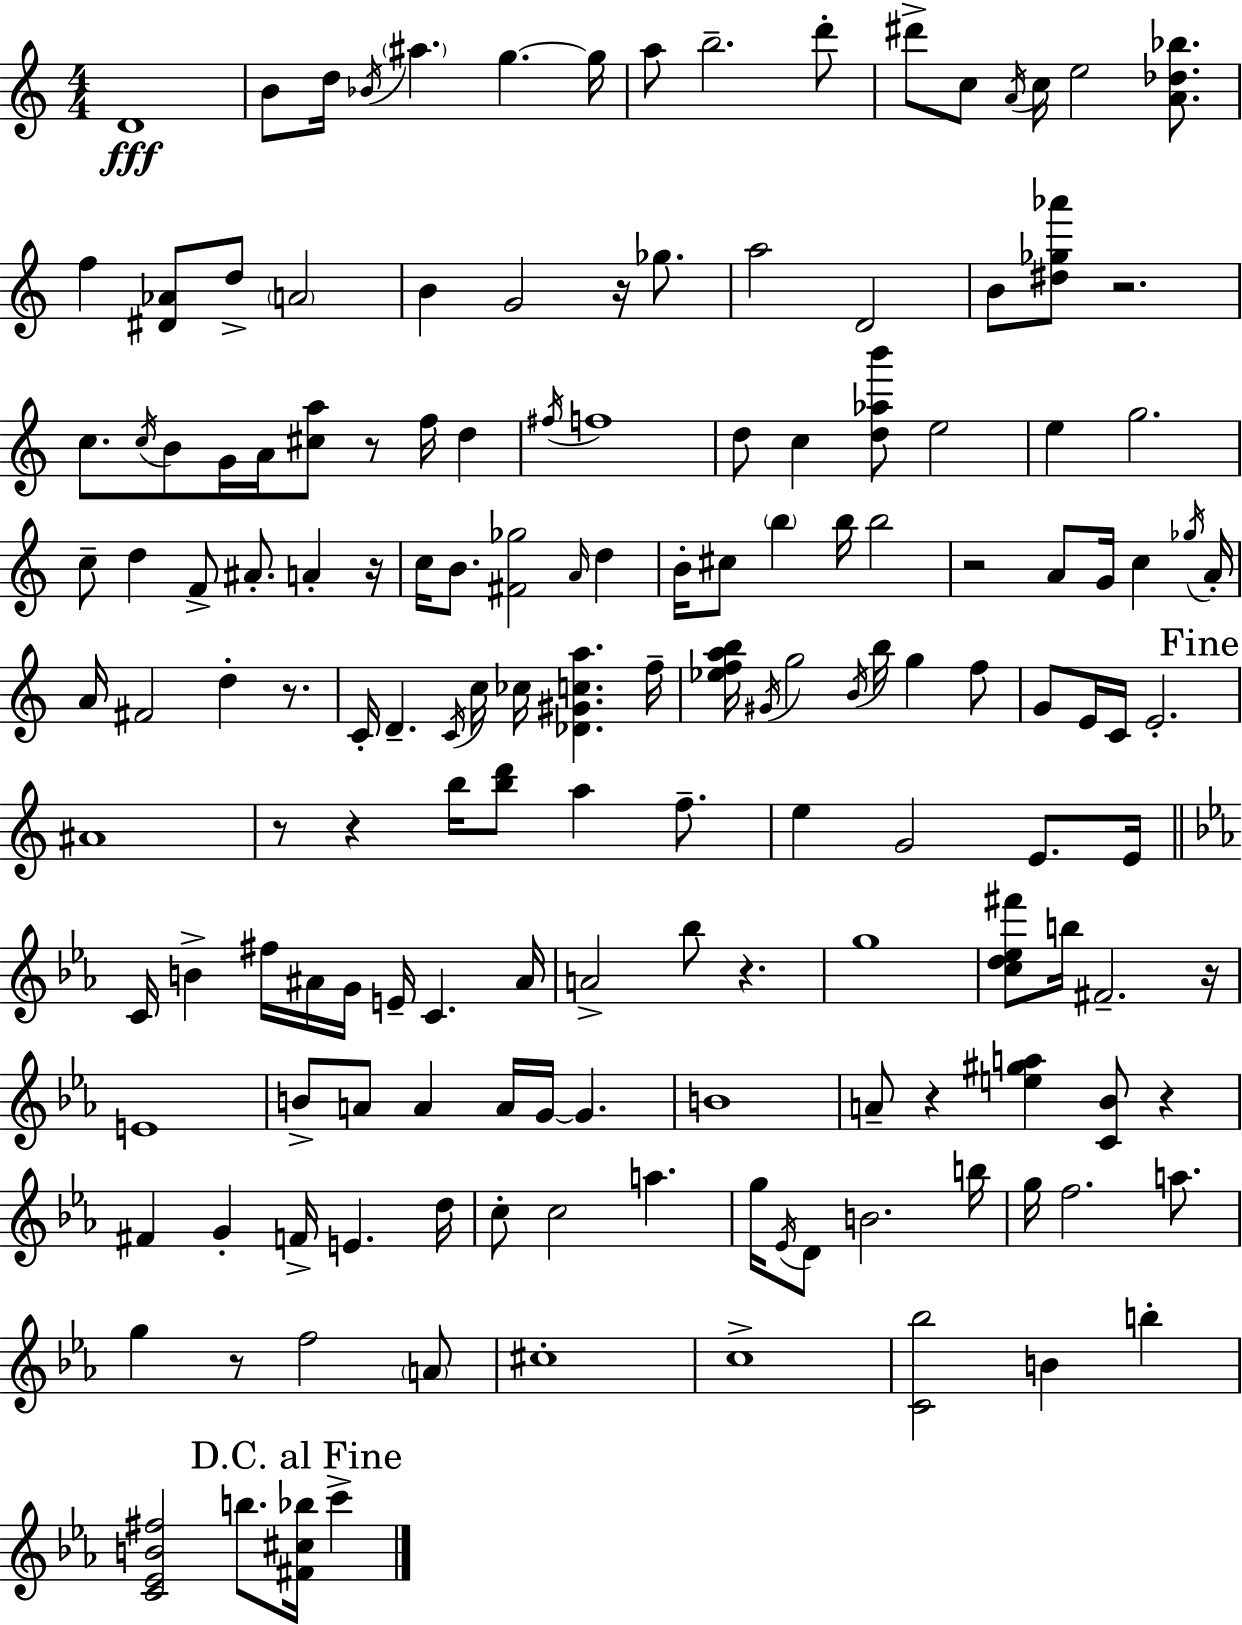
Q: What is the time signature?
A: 4/4